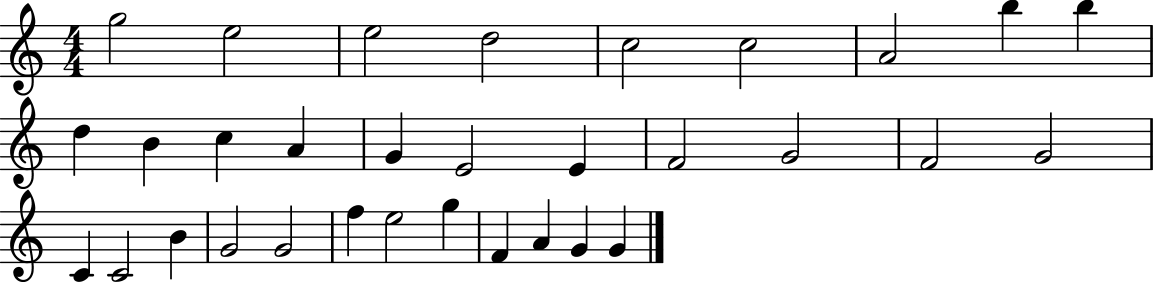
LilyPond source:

{
  \clef treble
  \numericTimeSignature
  \time 4/4
  \key c \major
  g''2 e''2 | e''2 d''2 | c''2 c''2 | a'2 b''4 b''4 | \break d''4 b'4 c''4 a'4 | g'4 e'2 e'4 | f'2 g'2 | f'2 g'2 | \break c'4 c'2 b'4 | g'2 g'2 | f''4 e''2 g''4 | f'4 a'4 g'4 g'4 | \break \bar "|."
}